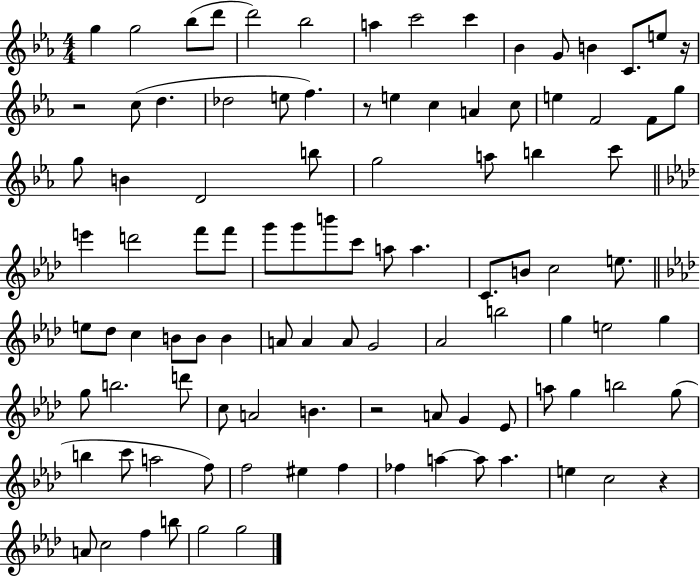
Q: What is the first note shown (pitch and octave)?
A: G5